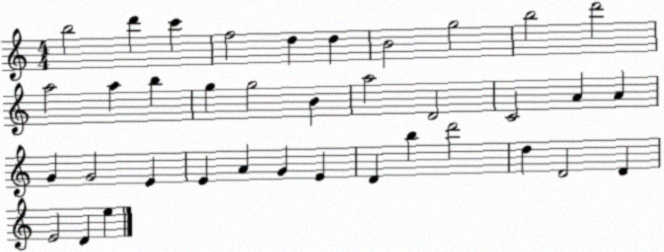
X:1
T:
M:4/4
L:1/8
K:C
b4 d'2 c'2 | f4 d2 d2 | B4 g4 | b4 d'4 |
a4 a2 b2 | g2 g4 B2 | a4 D4 | C4 A2 A2 |
G2 G4 E2 | E2 A2 G2 E2 | D2 b2 d'4 | d2 D4 D2 |
E4 D2 e2 |]